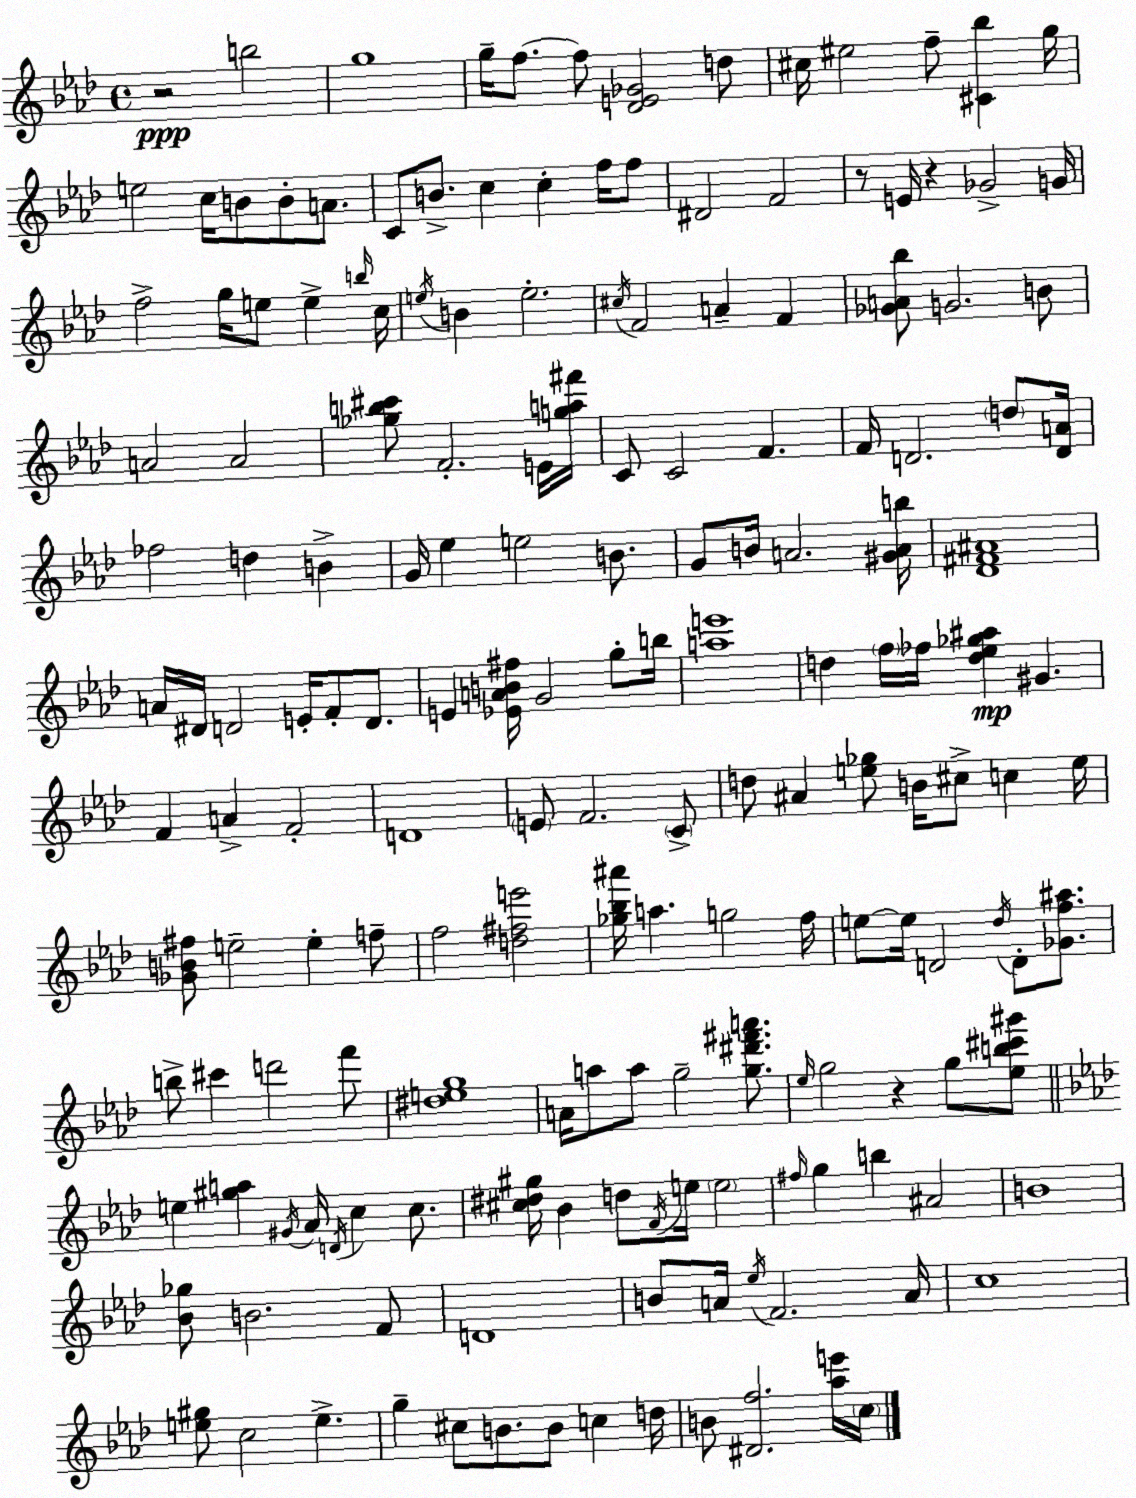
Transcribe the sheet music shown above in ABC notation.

X:1
T:
M:C
L:1/8
K:Ab
!ppp!z4 =b4 | g8 | !tenuto!g/2 f3/2- f [D=E_G]4 =d | ^c/2 ^e4 !tenuto!f [^Cb]2 g/2 |
=e4 c/2 =B .=B =A3/2 | C !accent!=B3/2 c2 .c2 f/2 f | ^D4 F4 | z =E/2 z2 !accent!_G4 =G/2 |
!accent!f4 g/2 =e !accent!=e2 {=b/2} c/2 | {/=e/2} =B2 .=e6 | {/^c/2} F4 !tenuto!=A2 F2 | [_G=Ab] =G6 =B |
=A4 =A4 | [_g=b^c'] .F6 =E/2 [=g=a^f']/2 | C C4 F3 | F/2 =D6 =d [=D=A]/2 |
_f4 =d2 !accent!=B2 | G/2 e2 =e4 =B3/2 | G =B/2 =A6 [^G=A=b]/2 | [D^F^A]8 |
=A/2 ^D/2 =D4 .=E/2 .F =D3/2 | =E2 [_E=A=B^f]/2 G4 .g =b/2 | [=a=e']8 | =d2 f/2 _f/2 !mp![=de_g^a]2 ^G3 |
F2 !accent!=A2 .F4 | =D8 | =E F6 !accent!C | =d ^A2 [=e_g] =B/2 !accent!^c =c2 =e/2 |
[_G=B^f] !tenuto!=e4 .=e2 !tenuto!=f | f4 [=d^f=e']4 | [_gb^a']/2 =a3 =g4 f/2 | =e- =e/2 =D4 {/_d/2} .=D [_Gf^a]3/2 |
!accent!=b ^c'2 =d'4 f' | [^d=eg]8 | =A/2 =a =a !tenuto!g4 [g^d'^f'=a']3/2 | {e/2} g4 z2 g [e=b^c'^g'] ||
K:Ab
=e2 [^g=a]2 {/^G/2} _A/2 {/=D/2} c2 c3/2 | [^c^d^g]/2 B2 =d {/F/2} =e/2 =e4 | {^f/2} g2 =b2 ^A4 | =B8 |
[B_g] =B6 F | =D8 | =B =A/2 {/e/2} F6 =A/2 | c8 |
[=e^g] c4 !accent!=e3 | !tenuto!g2 ^c =B3/2 =B =c2 =d/2 | =B [^Df]6 [a=e']/2 c/2 |]